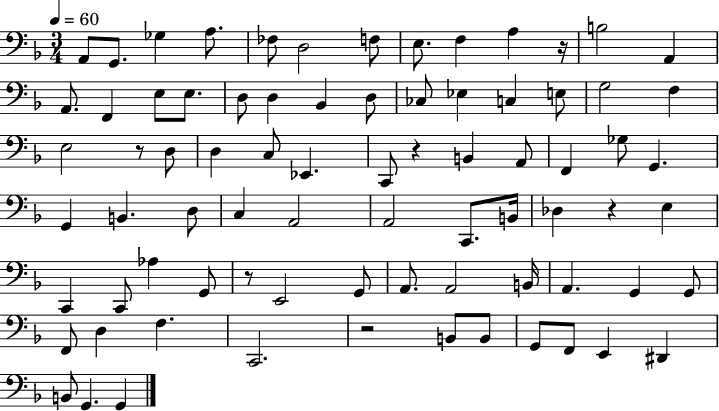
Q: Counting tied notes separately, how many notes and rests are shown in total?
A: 78